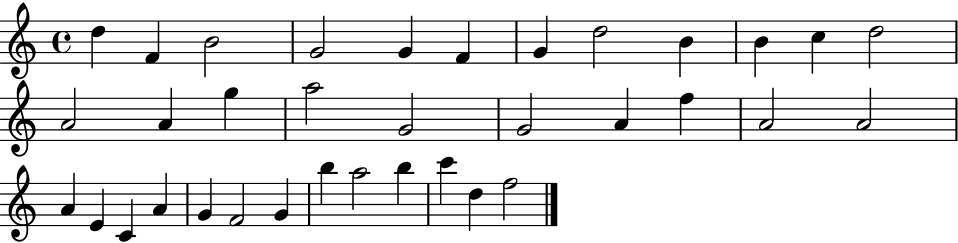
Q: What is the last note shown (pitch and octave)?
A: F5